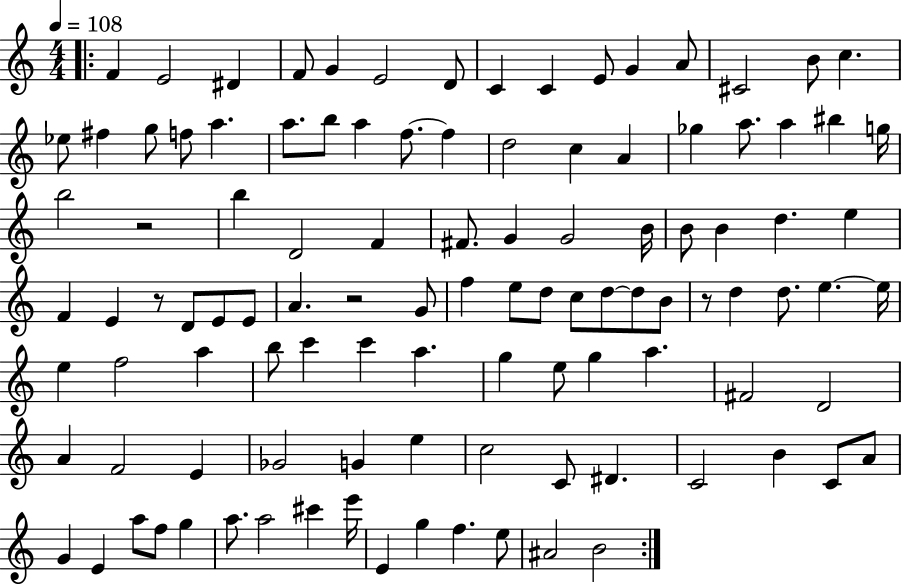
X:1
T:
M:4/4
L:1/8
Q:1/4=108
K:C
|: F2 E4 ^D2 | F G2 E4 D | C2 C2 E G2 A | ^C4 B =c3 |
_e ^f2 g =f a3 | a3/2 b a2 f3/2- f2 | d4 c2 A2 | _g2 a3/2 a2 ^b2 =g/2 |
b4 z4 | b2 D4 F2 | ^F3/2 G2 G4 B/2 | B B2 d3 e2 |
F2 E2 z D E E | A3 z4 G | f2 e d c d- d B | z d2 d3/2 e3- e/2 |
e2 f4 a2 | b c'2 c'2 a3 | g2 e g2 a3 | ^F4 D4 |
A2 F4 E2 | _G4 =G2 e2 | c4 C ^D3 | C4 B2 C A |
G2 E2 a f g2 | a3/2 a4 ^c'2 e'/2 | E2 g2 f3 e | ^A4 B4 :|